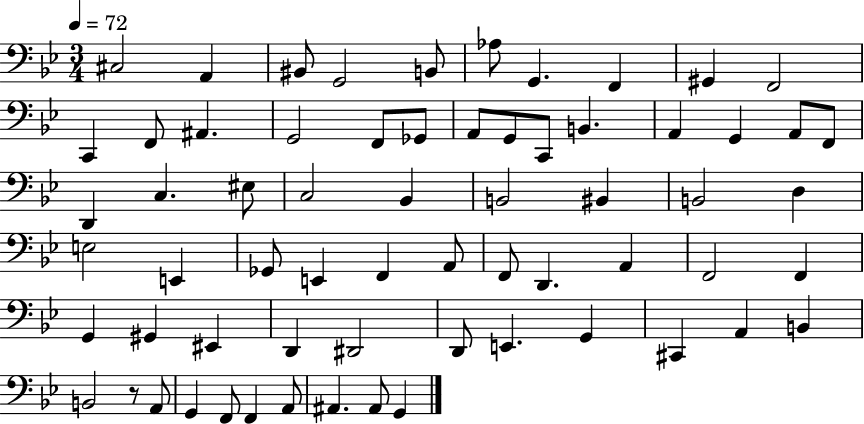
C#3/h A2/q B#2/e G2/h B2/e Ab3/e G2/q. F2/q G#2/q F2/h C2/q F2/e A#2/q. G2/h F2/e Gb2/e A2/e G2/e C2/e B2/q. A2/q G2/q A2/e F2/e D2/q C3/q. E#3/e C3/h Bb2/q B2/h B#2/q B2/h D3/q E3/h E2/q Gb2/e E2/q F2/q A2/e F2/e D2/q. A2/q F2/h F2/q G2/q G#2/q E#2/q D2/q D#2/h D2/e E2/q. G2/q C#2/q A2/q B2/q B2/h R/e A2/e G2/q F2/e F2/q A2/e A#2/q. A#2/e G2/q